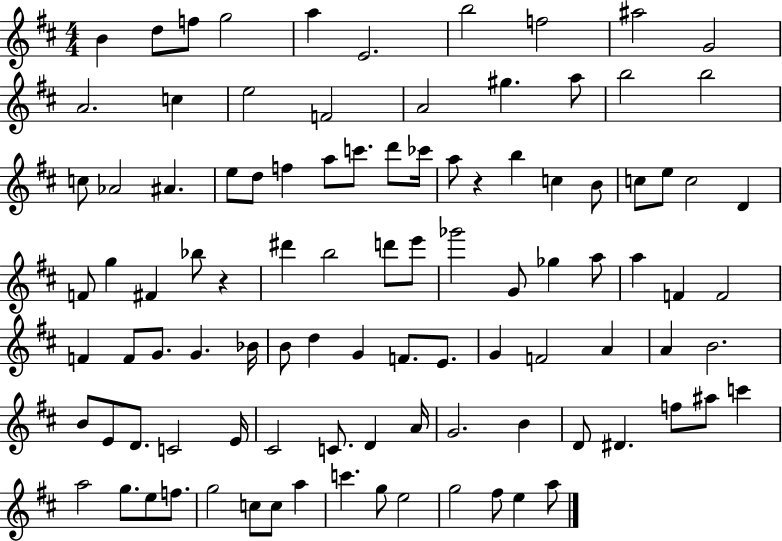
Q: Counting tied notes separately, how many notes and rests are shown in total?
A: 100